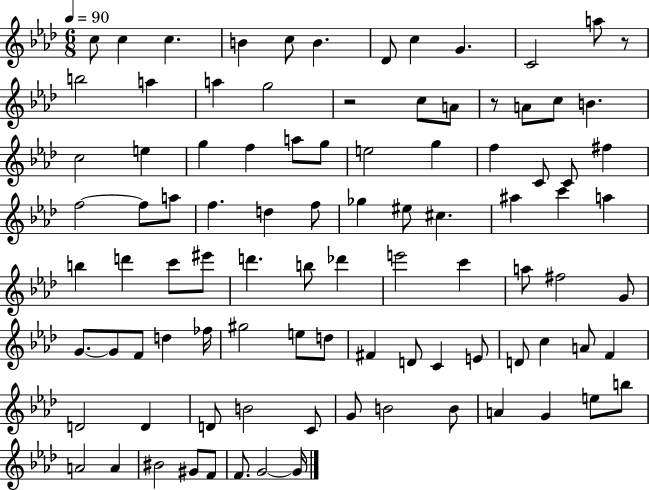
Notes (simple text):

C5/e C5/q C5/q. B4/q C5/e B4/q. Db4/e C5/q G4/q. C4/h A5/e R/e B5/h A5/q A5/q G5/h R/h C5/e A4/e R/e A4/e C5/e B4/q. C5/h E5/q G5/q F5/q A5/e G5/e E5/h G5/q F5/q C4/e C4/e F#5/q F5/h F5/e A5/e F5/q. D5/q F5/e Gb5/q E#5/e C#5/q. A#5/q C6/q A5/q B5/q D6/q C6/e E#6/e D6/q. B5/e Db6/q E6/h C6/q A5/e F#5/h G4/e G4/e. G4/e F4/e D5/q Fb5/s G#5/h E5/e D5/e F#4/q D4/e C4/q E4/e D4/e C5/q A4/e F4/q D4/h D4/q D4/e B4/h C4/e G4/e B4/h B4/e A4/q G4/q E5/e B5/e A4/h A4/q B#4/h G#4/e F4/e F4/e. G4/h G4/s